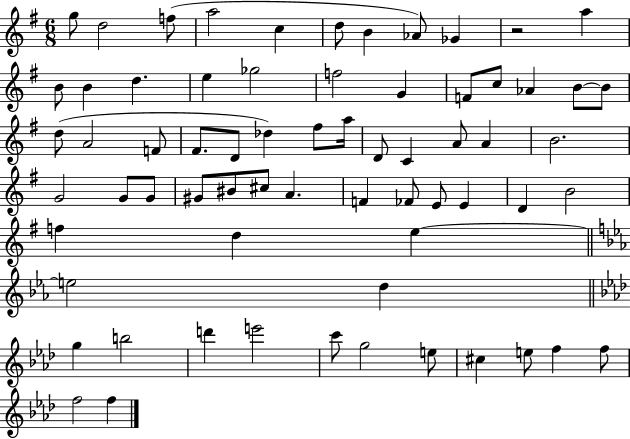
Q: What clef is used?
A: treble